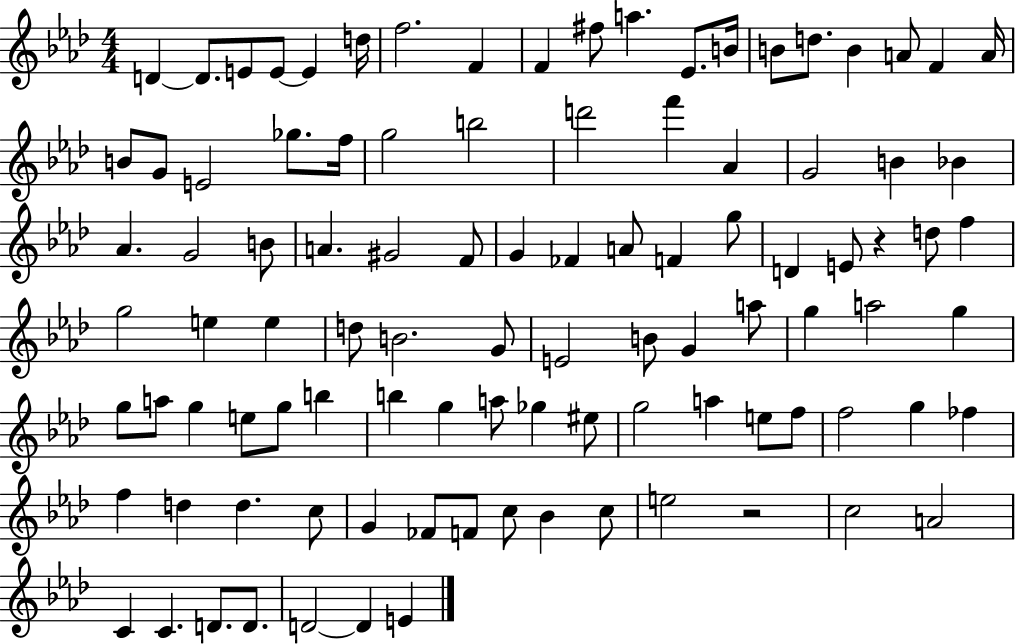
X:1
T:
M:4/4
L:1/8
K:Ab
=D2- =D3/2 =E =E- =E2 =d/2 | f6 F2 | F2 ^f =a3 E3/2 =B/2 | =B =d3/2 =B2 =A F2 =A/2 |
=B G =E4 _g3/2 f/2 | g4 =b4 | =d'4 f'2 A2 | G4 =B2 _B2 |
A3 G4 =B | =A3 ^G4 F | G2 _F2 =A =F2 g | =D2 =E z2 =d f2 |
g4 =e2 =e2 | =d =B6 G | =E4 =B G2 =a | g2 =a4 g2 |
g =a g2 =e g =b2 | =b2 g2 =a _g2 ^e | g4 =a2 =e f | f4 g2 _f2 |
f2 =d2 =d3 c | G2 _F =F c B2 c | =e4 z4 | c4 =A4 |
C2 C3 =D3/2 =D3/2 | =D4- =D2 =E2 |]